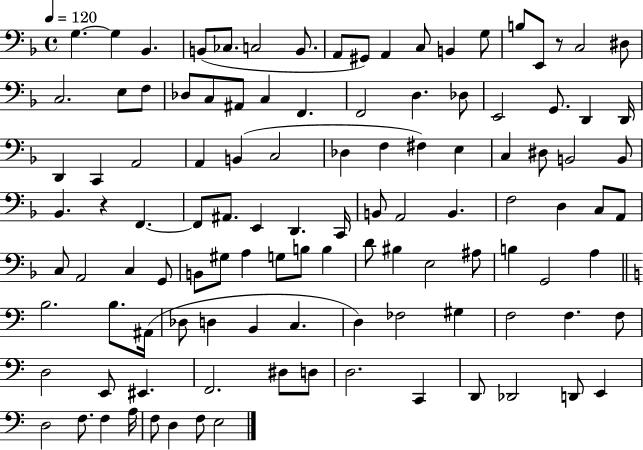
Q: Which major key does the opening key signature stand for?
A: F major